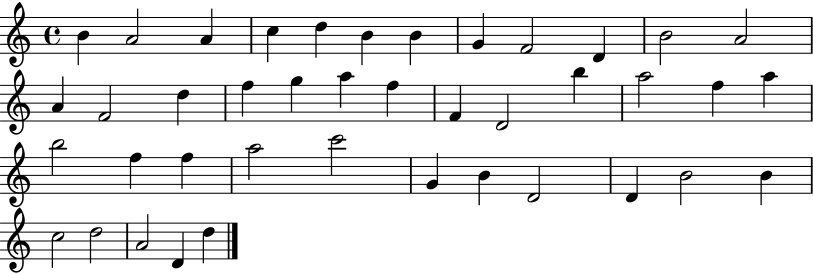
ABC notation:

X:1
T:
M:C
L:1/8
K:C
B2 A4 A2 | c2 d2 B2 B2 | G2 F4 D2 | B4 A4 |
A2 F4 d2 | f2 g2 a2 f2 | F2 D4 b2 | a4 f2 a2 |
b4 f2 f2 | a4 c'4 | G2 B2 D4 | D2 B4 B2 |
c4 d4 | A4 D2 d2 |]